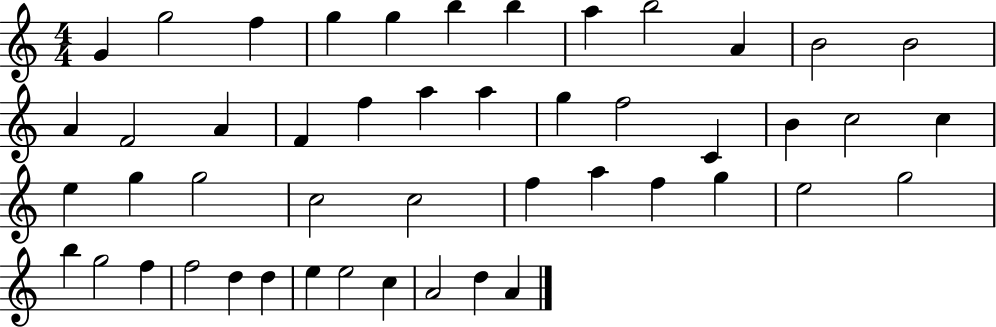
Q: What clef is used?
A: treble